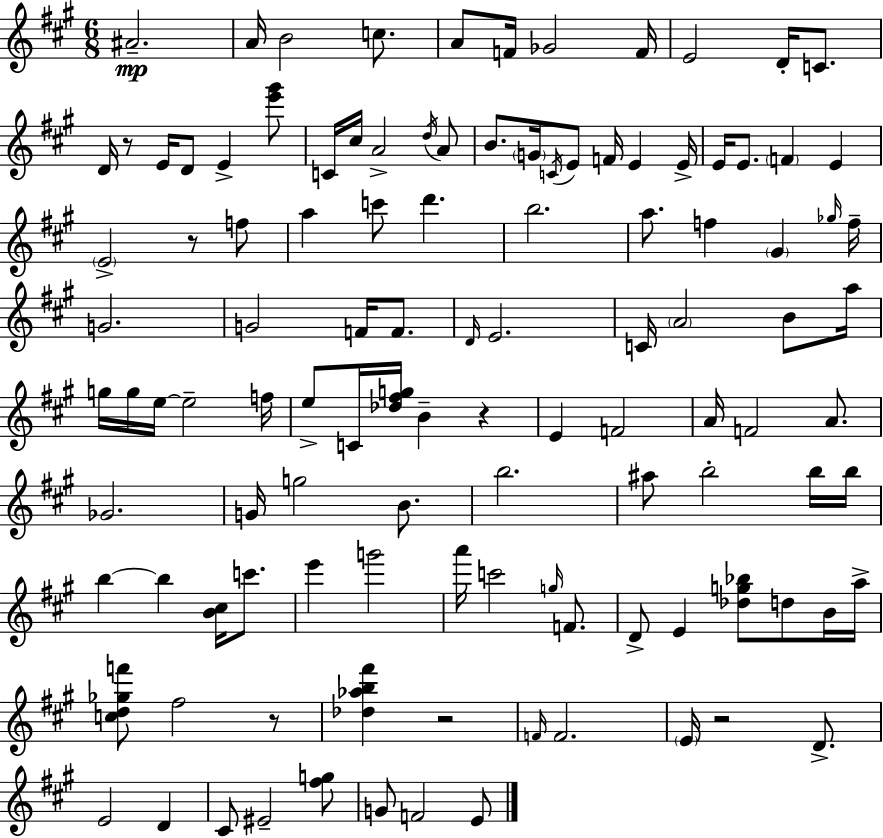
{
  \clef treble
  \numericTimeSignature
  \time 6/8
  \key a \major
  ais'2.--\mp | a'16 b'2 c''8. | a'8 f'16 ges'2 f'16 | e'2 d'16-. c'8. | \break d'16 r8 e'16 d'8 e'4-> <e''' gis'''>8 | c'16 cis''16 a'2-> \acciaccatura { d''16 } a'8 | b'8. \parenthesize g'16 \acciaccatura { c'16 } e'8 f'16 e'4 e'16-> | e'16 e'8. \parenthesize f'4 e'4 | \break \parenthesize e'2-> r8 f''8 | a''4 c'''8 d'''4. | b''2. | a''8. f''4 \parenthesize gis'4 \grace { ges''16 } f''16-- | \break g'2. | g'2 f'16 f'8. | \grace { d'16 } e'2. | c'16 \parenthesize a'2 b'8 a''16 | \break g''16 g''16 e''16~ e''2-- f''16 | e''8-> c'16 <des'' fis'' g''>16 b'4-- r4 | e'4 f'2 | a'16 f'2 a'8. | \break ges'2. | g'16 g''2 b'8. | b''2. | ais''8 b''2-. b''16 b''16 | \break b''4~ b''4 <b' cis''>16 c'''8. | e'''4 g'''2 | a'''16 c'''2 \grace { g''16 } f'8. | d'8-> e'4 <des'' g'' bes''>8 d''8 b'16 a''16-> | \break <c'' d'' ges'' f'''>8 fis''2 r8 | <des'' aes'' b'' fis'''>4 r2 | \grace { f'16 } f'2. | \parenthesize e'16 r2 d'8.-> | \break e'2 d'4 | cis'8 eis'2-- <fis'' g''>8 | g'8 f'2 e'8 | \bar "|."
}